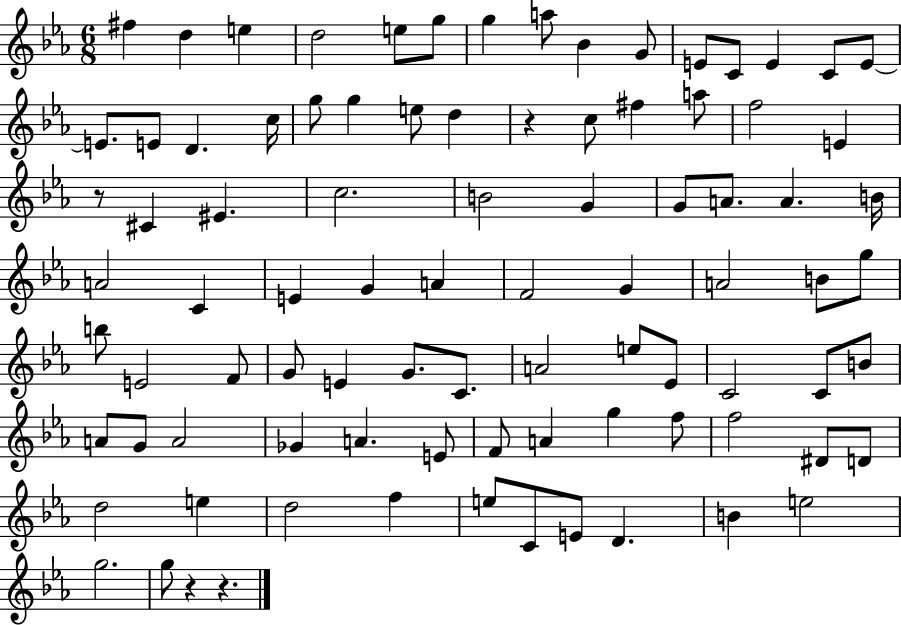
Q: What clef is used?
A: treble